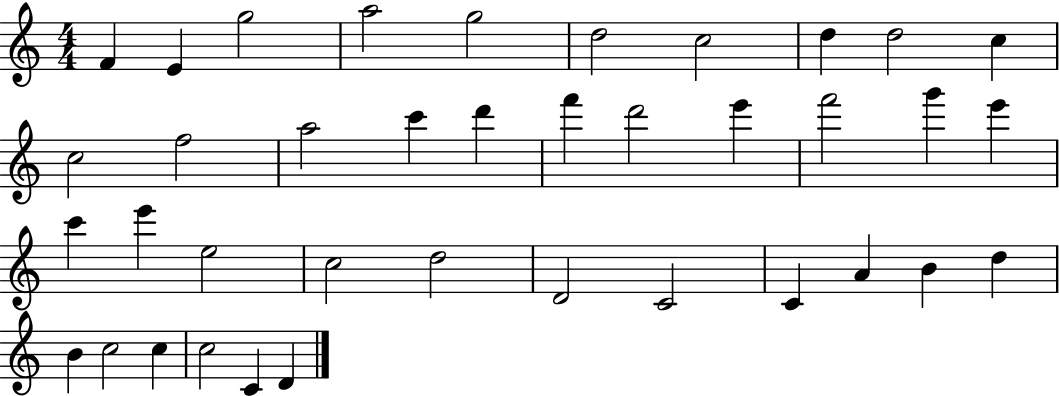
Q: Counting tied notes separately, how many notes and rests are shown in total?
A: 38